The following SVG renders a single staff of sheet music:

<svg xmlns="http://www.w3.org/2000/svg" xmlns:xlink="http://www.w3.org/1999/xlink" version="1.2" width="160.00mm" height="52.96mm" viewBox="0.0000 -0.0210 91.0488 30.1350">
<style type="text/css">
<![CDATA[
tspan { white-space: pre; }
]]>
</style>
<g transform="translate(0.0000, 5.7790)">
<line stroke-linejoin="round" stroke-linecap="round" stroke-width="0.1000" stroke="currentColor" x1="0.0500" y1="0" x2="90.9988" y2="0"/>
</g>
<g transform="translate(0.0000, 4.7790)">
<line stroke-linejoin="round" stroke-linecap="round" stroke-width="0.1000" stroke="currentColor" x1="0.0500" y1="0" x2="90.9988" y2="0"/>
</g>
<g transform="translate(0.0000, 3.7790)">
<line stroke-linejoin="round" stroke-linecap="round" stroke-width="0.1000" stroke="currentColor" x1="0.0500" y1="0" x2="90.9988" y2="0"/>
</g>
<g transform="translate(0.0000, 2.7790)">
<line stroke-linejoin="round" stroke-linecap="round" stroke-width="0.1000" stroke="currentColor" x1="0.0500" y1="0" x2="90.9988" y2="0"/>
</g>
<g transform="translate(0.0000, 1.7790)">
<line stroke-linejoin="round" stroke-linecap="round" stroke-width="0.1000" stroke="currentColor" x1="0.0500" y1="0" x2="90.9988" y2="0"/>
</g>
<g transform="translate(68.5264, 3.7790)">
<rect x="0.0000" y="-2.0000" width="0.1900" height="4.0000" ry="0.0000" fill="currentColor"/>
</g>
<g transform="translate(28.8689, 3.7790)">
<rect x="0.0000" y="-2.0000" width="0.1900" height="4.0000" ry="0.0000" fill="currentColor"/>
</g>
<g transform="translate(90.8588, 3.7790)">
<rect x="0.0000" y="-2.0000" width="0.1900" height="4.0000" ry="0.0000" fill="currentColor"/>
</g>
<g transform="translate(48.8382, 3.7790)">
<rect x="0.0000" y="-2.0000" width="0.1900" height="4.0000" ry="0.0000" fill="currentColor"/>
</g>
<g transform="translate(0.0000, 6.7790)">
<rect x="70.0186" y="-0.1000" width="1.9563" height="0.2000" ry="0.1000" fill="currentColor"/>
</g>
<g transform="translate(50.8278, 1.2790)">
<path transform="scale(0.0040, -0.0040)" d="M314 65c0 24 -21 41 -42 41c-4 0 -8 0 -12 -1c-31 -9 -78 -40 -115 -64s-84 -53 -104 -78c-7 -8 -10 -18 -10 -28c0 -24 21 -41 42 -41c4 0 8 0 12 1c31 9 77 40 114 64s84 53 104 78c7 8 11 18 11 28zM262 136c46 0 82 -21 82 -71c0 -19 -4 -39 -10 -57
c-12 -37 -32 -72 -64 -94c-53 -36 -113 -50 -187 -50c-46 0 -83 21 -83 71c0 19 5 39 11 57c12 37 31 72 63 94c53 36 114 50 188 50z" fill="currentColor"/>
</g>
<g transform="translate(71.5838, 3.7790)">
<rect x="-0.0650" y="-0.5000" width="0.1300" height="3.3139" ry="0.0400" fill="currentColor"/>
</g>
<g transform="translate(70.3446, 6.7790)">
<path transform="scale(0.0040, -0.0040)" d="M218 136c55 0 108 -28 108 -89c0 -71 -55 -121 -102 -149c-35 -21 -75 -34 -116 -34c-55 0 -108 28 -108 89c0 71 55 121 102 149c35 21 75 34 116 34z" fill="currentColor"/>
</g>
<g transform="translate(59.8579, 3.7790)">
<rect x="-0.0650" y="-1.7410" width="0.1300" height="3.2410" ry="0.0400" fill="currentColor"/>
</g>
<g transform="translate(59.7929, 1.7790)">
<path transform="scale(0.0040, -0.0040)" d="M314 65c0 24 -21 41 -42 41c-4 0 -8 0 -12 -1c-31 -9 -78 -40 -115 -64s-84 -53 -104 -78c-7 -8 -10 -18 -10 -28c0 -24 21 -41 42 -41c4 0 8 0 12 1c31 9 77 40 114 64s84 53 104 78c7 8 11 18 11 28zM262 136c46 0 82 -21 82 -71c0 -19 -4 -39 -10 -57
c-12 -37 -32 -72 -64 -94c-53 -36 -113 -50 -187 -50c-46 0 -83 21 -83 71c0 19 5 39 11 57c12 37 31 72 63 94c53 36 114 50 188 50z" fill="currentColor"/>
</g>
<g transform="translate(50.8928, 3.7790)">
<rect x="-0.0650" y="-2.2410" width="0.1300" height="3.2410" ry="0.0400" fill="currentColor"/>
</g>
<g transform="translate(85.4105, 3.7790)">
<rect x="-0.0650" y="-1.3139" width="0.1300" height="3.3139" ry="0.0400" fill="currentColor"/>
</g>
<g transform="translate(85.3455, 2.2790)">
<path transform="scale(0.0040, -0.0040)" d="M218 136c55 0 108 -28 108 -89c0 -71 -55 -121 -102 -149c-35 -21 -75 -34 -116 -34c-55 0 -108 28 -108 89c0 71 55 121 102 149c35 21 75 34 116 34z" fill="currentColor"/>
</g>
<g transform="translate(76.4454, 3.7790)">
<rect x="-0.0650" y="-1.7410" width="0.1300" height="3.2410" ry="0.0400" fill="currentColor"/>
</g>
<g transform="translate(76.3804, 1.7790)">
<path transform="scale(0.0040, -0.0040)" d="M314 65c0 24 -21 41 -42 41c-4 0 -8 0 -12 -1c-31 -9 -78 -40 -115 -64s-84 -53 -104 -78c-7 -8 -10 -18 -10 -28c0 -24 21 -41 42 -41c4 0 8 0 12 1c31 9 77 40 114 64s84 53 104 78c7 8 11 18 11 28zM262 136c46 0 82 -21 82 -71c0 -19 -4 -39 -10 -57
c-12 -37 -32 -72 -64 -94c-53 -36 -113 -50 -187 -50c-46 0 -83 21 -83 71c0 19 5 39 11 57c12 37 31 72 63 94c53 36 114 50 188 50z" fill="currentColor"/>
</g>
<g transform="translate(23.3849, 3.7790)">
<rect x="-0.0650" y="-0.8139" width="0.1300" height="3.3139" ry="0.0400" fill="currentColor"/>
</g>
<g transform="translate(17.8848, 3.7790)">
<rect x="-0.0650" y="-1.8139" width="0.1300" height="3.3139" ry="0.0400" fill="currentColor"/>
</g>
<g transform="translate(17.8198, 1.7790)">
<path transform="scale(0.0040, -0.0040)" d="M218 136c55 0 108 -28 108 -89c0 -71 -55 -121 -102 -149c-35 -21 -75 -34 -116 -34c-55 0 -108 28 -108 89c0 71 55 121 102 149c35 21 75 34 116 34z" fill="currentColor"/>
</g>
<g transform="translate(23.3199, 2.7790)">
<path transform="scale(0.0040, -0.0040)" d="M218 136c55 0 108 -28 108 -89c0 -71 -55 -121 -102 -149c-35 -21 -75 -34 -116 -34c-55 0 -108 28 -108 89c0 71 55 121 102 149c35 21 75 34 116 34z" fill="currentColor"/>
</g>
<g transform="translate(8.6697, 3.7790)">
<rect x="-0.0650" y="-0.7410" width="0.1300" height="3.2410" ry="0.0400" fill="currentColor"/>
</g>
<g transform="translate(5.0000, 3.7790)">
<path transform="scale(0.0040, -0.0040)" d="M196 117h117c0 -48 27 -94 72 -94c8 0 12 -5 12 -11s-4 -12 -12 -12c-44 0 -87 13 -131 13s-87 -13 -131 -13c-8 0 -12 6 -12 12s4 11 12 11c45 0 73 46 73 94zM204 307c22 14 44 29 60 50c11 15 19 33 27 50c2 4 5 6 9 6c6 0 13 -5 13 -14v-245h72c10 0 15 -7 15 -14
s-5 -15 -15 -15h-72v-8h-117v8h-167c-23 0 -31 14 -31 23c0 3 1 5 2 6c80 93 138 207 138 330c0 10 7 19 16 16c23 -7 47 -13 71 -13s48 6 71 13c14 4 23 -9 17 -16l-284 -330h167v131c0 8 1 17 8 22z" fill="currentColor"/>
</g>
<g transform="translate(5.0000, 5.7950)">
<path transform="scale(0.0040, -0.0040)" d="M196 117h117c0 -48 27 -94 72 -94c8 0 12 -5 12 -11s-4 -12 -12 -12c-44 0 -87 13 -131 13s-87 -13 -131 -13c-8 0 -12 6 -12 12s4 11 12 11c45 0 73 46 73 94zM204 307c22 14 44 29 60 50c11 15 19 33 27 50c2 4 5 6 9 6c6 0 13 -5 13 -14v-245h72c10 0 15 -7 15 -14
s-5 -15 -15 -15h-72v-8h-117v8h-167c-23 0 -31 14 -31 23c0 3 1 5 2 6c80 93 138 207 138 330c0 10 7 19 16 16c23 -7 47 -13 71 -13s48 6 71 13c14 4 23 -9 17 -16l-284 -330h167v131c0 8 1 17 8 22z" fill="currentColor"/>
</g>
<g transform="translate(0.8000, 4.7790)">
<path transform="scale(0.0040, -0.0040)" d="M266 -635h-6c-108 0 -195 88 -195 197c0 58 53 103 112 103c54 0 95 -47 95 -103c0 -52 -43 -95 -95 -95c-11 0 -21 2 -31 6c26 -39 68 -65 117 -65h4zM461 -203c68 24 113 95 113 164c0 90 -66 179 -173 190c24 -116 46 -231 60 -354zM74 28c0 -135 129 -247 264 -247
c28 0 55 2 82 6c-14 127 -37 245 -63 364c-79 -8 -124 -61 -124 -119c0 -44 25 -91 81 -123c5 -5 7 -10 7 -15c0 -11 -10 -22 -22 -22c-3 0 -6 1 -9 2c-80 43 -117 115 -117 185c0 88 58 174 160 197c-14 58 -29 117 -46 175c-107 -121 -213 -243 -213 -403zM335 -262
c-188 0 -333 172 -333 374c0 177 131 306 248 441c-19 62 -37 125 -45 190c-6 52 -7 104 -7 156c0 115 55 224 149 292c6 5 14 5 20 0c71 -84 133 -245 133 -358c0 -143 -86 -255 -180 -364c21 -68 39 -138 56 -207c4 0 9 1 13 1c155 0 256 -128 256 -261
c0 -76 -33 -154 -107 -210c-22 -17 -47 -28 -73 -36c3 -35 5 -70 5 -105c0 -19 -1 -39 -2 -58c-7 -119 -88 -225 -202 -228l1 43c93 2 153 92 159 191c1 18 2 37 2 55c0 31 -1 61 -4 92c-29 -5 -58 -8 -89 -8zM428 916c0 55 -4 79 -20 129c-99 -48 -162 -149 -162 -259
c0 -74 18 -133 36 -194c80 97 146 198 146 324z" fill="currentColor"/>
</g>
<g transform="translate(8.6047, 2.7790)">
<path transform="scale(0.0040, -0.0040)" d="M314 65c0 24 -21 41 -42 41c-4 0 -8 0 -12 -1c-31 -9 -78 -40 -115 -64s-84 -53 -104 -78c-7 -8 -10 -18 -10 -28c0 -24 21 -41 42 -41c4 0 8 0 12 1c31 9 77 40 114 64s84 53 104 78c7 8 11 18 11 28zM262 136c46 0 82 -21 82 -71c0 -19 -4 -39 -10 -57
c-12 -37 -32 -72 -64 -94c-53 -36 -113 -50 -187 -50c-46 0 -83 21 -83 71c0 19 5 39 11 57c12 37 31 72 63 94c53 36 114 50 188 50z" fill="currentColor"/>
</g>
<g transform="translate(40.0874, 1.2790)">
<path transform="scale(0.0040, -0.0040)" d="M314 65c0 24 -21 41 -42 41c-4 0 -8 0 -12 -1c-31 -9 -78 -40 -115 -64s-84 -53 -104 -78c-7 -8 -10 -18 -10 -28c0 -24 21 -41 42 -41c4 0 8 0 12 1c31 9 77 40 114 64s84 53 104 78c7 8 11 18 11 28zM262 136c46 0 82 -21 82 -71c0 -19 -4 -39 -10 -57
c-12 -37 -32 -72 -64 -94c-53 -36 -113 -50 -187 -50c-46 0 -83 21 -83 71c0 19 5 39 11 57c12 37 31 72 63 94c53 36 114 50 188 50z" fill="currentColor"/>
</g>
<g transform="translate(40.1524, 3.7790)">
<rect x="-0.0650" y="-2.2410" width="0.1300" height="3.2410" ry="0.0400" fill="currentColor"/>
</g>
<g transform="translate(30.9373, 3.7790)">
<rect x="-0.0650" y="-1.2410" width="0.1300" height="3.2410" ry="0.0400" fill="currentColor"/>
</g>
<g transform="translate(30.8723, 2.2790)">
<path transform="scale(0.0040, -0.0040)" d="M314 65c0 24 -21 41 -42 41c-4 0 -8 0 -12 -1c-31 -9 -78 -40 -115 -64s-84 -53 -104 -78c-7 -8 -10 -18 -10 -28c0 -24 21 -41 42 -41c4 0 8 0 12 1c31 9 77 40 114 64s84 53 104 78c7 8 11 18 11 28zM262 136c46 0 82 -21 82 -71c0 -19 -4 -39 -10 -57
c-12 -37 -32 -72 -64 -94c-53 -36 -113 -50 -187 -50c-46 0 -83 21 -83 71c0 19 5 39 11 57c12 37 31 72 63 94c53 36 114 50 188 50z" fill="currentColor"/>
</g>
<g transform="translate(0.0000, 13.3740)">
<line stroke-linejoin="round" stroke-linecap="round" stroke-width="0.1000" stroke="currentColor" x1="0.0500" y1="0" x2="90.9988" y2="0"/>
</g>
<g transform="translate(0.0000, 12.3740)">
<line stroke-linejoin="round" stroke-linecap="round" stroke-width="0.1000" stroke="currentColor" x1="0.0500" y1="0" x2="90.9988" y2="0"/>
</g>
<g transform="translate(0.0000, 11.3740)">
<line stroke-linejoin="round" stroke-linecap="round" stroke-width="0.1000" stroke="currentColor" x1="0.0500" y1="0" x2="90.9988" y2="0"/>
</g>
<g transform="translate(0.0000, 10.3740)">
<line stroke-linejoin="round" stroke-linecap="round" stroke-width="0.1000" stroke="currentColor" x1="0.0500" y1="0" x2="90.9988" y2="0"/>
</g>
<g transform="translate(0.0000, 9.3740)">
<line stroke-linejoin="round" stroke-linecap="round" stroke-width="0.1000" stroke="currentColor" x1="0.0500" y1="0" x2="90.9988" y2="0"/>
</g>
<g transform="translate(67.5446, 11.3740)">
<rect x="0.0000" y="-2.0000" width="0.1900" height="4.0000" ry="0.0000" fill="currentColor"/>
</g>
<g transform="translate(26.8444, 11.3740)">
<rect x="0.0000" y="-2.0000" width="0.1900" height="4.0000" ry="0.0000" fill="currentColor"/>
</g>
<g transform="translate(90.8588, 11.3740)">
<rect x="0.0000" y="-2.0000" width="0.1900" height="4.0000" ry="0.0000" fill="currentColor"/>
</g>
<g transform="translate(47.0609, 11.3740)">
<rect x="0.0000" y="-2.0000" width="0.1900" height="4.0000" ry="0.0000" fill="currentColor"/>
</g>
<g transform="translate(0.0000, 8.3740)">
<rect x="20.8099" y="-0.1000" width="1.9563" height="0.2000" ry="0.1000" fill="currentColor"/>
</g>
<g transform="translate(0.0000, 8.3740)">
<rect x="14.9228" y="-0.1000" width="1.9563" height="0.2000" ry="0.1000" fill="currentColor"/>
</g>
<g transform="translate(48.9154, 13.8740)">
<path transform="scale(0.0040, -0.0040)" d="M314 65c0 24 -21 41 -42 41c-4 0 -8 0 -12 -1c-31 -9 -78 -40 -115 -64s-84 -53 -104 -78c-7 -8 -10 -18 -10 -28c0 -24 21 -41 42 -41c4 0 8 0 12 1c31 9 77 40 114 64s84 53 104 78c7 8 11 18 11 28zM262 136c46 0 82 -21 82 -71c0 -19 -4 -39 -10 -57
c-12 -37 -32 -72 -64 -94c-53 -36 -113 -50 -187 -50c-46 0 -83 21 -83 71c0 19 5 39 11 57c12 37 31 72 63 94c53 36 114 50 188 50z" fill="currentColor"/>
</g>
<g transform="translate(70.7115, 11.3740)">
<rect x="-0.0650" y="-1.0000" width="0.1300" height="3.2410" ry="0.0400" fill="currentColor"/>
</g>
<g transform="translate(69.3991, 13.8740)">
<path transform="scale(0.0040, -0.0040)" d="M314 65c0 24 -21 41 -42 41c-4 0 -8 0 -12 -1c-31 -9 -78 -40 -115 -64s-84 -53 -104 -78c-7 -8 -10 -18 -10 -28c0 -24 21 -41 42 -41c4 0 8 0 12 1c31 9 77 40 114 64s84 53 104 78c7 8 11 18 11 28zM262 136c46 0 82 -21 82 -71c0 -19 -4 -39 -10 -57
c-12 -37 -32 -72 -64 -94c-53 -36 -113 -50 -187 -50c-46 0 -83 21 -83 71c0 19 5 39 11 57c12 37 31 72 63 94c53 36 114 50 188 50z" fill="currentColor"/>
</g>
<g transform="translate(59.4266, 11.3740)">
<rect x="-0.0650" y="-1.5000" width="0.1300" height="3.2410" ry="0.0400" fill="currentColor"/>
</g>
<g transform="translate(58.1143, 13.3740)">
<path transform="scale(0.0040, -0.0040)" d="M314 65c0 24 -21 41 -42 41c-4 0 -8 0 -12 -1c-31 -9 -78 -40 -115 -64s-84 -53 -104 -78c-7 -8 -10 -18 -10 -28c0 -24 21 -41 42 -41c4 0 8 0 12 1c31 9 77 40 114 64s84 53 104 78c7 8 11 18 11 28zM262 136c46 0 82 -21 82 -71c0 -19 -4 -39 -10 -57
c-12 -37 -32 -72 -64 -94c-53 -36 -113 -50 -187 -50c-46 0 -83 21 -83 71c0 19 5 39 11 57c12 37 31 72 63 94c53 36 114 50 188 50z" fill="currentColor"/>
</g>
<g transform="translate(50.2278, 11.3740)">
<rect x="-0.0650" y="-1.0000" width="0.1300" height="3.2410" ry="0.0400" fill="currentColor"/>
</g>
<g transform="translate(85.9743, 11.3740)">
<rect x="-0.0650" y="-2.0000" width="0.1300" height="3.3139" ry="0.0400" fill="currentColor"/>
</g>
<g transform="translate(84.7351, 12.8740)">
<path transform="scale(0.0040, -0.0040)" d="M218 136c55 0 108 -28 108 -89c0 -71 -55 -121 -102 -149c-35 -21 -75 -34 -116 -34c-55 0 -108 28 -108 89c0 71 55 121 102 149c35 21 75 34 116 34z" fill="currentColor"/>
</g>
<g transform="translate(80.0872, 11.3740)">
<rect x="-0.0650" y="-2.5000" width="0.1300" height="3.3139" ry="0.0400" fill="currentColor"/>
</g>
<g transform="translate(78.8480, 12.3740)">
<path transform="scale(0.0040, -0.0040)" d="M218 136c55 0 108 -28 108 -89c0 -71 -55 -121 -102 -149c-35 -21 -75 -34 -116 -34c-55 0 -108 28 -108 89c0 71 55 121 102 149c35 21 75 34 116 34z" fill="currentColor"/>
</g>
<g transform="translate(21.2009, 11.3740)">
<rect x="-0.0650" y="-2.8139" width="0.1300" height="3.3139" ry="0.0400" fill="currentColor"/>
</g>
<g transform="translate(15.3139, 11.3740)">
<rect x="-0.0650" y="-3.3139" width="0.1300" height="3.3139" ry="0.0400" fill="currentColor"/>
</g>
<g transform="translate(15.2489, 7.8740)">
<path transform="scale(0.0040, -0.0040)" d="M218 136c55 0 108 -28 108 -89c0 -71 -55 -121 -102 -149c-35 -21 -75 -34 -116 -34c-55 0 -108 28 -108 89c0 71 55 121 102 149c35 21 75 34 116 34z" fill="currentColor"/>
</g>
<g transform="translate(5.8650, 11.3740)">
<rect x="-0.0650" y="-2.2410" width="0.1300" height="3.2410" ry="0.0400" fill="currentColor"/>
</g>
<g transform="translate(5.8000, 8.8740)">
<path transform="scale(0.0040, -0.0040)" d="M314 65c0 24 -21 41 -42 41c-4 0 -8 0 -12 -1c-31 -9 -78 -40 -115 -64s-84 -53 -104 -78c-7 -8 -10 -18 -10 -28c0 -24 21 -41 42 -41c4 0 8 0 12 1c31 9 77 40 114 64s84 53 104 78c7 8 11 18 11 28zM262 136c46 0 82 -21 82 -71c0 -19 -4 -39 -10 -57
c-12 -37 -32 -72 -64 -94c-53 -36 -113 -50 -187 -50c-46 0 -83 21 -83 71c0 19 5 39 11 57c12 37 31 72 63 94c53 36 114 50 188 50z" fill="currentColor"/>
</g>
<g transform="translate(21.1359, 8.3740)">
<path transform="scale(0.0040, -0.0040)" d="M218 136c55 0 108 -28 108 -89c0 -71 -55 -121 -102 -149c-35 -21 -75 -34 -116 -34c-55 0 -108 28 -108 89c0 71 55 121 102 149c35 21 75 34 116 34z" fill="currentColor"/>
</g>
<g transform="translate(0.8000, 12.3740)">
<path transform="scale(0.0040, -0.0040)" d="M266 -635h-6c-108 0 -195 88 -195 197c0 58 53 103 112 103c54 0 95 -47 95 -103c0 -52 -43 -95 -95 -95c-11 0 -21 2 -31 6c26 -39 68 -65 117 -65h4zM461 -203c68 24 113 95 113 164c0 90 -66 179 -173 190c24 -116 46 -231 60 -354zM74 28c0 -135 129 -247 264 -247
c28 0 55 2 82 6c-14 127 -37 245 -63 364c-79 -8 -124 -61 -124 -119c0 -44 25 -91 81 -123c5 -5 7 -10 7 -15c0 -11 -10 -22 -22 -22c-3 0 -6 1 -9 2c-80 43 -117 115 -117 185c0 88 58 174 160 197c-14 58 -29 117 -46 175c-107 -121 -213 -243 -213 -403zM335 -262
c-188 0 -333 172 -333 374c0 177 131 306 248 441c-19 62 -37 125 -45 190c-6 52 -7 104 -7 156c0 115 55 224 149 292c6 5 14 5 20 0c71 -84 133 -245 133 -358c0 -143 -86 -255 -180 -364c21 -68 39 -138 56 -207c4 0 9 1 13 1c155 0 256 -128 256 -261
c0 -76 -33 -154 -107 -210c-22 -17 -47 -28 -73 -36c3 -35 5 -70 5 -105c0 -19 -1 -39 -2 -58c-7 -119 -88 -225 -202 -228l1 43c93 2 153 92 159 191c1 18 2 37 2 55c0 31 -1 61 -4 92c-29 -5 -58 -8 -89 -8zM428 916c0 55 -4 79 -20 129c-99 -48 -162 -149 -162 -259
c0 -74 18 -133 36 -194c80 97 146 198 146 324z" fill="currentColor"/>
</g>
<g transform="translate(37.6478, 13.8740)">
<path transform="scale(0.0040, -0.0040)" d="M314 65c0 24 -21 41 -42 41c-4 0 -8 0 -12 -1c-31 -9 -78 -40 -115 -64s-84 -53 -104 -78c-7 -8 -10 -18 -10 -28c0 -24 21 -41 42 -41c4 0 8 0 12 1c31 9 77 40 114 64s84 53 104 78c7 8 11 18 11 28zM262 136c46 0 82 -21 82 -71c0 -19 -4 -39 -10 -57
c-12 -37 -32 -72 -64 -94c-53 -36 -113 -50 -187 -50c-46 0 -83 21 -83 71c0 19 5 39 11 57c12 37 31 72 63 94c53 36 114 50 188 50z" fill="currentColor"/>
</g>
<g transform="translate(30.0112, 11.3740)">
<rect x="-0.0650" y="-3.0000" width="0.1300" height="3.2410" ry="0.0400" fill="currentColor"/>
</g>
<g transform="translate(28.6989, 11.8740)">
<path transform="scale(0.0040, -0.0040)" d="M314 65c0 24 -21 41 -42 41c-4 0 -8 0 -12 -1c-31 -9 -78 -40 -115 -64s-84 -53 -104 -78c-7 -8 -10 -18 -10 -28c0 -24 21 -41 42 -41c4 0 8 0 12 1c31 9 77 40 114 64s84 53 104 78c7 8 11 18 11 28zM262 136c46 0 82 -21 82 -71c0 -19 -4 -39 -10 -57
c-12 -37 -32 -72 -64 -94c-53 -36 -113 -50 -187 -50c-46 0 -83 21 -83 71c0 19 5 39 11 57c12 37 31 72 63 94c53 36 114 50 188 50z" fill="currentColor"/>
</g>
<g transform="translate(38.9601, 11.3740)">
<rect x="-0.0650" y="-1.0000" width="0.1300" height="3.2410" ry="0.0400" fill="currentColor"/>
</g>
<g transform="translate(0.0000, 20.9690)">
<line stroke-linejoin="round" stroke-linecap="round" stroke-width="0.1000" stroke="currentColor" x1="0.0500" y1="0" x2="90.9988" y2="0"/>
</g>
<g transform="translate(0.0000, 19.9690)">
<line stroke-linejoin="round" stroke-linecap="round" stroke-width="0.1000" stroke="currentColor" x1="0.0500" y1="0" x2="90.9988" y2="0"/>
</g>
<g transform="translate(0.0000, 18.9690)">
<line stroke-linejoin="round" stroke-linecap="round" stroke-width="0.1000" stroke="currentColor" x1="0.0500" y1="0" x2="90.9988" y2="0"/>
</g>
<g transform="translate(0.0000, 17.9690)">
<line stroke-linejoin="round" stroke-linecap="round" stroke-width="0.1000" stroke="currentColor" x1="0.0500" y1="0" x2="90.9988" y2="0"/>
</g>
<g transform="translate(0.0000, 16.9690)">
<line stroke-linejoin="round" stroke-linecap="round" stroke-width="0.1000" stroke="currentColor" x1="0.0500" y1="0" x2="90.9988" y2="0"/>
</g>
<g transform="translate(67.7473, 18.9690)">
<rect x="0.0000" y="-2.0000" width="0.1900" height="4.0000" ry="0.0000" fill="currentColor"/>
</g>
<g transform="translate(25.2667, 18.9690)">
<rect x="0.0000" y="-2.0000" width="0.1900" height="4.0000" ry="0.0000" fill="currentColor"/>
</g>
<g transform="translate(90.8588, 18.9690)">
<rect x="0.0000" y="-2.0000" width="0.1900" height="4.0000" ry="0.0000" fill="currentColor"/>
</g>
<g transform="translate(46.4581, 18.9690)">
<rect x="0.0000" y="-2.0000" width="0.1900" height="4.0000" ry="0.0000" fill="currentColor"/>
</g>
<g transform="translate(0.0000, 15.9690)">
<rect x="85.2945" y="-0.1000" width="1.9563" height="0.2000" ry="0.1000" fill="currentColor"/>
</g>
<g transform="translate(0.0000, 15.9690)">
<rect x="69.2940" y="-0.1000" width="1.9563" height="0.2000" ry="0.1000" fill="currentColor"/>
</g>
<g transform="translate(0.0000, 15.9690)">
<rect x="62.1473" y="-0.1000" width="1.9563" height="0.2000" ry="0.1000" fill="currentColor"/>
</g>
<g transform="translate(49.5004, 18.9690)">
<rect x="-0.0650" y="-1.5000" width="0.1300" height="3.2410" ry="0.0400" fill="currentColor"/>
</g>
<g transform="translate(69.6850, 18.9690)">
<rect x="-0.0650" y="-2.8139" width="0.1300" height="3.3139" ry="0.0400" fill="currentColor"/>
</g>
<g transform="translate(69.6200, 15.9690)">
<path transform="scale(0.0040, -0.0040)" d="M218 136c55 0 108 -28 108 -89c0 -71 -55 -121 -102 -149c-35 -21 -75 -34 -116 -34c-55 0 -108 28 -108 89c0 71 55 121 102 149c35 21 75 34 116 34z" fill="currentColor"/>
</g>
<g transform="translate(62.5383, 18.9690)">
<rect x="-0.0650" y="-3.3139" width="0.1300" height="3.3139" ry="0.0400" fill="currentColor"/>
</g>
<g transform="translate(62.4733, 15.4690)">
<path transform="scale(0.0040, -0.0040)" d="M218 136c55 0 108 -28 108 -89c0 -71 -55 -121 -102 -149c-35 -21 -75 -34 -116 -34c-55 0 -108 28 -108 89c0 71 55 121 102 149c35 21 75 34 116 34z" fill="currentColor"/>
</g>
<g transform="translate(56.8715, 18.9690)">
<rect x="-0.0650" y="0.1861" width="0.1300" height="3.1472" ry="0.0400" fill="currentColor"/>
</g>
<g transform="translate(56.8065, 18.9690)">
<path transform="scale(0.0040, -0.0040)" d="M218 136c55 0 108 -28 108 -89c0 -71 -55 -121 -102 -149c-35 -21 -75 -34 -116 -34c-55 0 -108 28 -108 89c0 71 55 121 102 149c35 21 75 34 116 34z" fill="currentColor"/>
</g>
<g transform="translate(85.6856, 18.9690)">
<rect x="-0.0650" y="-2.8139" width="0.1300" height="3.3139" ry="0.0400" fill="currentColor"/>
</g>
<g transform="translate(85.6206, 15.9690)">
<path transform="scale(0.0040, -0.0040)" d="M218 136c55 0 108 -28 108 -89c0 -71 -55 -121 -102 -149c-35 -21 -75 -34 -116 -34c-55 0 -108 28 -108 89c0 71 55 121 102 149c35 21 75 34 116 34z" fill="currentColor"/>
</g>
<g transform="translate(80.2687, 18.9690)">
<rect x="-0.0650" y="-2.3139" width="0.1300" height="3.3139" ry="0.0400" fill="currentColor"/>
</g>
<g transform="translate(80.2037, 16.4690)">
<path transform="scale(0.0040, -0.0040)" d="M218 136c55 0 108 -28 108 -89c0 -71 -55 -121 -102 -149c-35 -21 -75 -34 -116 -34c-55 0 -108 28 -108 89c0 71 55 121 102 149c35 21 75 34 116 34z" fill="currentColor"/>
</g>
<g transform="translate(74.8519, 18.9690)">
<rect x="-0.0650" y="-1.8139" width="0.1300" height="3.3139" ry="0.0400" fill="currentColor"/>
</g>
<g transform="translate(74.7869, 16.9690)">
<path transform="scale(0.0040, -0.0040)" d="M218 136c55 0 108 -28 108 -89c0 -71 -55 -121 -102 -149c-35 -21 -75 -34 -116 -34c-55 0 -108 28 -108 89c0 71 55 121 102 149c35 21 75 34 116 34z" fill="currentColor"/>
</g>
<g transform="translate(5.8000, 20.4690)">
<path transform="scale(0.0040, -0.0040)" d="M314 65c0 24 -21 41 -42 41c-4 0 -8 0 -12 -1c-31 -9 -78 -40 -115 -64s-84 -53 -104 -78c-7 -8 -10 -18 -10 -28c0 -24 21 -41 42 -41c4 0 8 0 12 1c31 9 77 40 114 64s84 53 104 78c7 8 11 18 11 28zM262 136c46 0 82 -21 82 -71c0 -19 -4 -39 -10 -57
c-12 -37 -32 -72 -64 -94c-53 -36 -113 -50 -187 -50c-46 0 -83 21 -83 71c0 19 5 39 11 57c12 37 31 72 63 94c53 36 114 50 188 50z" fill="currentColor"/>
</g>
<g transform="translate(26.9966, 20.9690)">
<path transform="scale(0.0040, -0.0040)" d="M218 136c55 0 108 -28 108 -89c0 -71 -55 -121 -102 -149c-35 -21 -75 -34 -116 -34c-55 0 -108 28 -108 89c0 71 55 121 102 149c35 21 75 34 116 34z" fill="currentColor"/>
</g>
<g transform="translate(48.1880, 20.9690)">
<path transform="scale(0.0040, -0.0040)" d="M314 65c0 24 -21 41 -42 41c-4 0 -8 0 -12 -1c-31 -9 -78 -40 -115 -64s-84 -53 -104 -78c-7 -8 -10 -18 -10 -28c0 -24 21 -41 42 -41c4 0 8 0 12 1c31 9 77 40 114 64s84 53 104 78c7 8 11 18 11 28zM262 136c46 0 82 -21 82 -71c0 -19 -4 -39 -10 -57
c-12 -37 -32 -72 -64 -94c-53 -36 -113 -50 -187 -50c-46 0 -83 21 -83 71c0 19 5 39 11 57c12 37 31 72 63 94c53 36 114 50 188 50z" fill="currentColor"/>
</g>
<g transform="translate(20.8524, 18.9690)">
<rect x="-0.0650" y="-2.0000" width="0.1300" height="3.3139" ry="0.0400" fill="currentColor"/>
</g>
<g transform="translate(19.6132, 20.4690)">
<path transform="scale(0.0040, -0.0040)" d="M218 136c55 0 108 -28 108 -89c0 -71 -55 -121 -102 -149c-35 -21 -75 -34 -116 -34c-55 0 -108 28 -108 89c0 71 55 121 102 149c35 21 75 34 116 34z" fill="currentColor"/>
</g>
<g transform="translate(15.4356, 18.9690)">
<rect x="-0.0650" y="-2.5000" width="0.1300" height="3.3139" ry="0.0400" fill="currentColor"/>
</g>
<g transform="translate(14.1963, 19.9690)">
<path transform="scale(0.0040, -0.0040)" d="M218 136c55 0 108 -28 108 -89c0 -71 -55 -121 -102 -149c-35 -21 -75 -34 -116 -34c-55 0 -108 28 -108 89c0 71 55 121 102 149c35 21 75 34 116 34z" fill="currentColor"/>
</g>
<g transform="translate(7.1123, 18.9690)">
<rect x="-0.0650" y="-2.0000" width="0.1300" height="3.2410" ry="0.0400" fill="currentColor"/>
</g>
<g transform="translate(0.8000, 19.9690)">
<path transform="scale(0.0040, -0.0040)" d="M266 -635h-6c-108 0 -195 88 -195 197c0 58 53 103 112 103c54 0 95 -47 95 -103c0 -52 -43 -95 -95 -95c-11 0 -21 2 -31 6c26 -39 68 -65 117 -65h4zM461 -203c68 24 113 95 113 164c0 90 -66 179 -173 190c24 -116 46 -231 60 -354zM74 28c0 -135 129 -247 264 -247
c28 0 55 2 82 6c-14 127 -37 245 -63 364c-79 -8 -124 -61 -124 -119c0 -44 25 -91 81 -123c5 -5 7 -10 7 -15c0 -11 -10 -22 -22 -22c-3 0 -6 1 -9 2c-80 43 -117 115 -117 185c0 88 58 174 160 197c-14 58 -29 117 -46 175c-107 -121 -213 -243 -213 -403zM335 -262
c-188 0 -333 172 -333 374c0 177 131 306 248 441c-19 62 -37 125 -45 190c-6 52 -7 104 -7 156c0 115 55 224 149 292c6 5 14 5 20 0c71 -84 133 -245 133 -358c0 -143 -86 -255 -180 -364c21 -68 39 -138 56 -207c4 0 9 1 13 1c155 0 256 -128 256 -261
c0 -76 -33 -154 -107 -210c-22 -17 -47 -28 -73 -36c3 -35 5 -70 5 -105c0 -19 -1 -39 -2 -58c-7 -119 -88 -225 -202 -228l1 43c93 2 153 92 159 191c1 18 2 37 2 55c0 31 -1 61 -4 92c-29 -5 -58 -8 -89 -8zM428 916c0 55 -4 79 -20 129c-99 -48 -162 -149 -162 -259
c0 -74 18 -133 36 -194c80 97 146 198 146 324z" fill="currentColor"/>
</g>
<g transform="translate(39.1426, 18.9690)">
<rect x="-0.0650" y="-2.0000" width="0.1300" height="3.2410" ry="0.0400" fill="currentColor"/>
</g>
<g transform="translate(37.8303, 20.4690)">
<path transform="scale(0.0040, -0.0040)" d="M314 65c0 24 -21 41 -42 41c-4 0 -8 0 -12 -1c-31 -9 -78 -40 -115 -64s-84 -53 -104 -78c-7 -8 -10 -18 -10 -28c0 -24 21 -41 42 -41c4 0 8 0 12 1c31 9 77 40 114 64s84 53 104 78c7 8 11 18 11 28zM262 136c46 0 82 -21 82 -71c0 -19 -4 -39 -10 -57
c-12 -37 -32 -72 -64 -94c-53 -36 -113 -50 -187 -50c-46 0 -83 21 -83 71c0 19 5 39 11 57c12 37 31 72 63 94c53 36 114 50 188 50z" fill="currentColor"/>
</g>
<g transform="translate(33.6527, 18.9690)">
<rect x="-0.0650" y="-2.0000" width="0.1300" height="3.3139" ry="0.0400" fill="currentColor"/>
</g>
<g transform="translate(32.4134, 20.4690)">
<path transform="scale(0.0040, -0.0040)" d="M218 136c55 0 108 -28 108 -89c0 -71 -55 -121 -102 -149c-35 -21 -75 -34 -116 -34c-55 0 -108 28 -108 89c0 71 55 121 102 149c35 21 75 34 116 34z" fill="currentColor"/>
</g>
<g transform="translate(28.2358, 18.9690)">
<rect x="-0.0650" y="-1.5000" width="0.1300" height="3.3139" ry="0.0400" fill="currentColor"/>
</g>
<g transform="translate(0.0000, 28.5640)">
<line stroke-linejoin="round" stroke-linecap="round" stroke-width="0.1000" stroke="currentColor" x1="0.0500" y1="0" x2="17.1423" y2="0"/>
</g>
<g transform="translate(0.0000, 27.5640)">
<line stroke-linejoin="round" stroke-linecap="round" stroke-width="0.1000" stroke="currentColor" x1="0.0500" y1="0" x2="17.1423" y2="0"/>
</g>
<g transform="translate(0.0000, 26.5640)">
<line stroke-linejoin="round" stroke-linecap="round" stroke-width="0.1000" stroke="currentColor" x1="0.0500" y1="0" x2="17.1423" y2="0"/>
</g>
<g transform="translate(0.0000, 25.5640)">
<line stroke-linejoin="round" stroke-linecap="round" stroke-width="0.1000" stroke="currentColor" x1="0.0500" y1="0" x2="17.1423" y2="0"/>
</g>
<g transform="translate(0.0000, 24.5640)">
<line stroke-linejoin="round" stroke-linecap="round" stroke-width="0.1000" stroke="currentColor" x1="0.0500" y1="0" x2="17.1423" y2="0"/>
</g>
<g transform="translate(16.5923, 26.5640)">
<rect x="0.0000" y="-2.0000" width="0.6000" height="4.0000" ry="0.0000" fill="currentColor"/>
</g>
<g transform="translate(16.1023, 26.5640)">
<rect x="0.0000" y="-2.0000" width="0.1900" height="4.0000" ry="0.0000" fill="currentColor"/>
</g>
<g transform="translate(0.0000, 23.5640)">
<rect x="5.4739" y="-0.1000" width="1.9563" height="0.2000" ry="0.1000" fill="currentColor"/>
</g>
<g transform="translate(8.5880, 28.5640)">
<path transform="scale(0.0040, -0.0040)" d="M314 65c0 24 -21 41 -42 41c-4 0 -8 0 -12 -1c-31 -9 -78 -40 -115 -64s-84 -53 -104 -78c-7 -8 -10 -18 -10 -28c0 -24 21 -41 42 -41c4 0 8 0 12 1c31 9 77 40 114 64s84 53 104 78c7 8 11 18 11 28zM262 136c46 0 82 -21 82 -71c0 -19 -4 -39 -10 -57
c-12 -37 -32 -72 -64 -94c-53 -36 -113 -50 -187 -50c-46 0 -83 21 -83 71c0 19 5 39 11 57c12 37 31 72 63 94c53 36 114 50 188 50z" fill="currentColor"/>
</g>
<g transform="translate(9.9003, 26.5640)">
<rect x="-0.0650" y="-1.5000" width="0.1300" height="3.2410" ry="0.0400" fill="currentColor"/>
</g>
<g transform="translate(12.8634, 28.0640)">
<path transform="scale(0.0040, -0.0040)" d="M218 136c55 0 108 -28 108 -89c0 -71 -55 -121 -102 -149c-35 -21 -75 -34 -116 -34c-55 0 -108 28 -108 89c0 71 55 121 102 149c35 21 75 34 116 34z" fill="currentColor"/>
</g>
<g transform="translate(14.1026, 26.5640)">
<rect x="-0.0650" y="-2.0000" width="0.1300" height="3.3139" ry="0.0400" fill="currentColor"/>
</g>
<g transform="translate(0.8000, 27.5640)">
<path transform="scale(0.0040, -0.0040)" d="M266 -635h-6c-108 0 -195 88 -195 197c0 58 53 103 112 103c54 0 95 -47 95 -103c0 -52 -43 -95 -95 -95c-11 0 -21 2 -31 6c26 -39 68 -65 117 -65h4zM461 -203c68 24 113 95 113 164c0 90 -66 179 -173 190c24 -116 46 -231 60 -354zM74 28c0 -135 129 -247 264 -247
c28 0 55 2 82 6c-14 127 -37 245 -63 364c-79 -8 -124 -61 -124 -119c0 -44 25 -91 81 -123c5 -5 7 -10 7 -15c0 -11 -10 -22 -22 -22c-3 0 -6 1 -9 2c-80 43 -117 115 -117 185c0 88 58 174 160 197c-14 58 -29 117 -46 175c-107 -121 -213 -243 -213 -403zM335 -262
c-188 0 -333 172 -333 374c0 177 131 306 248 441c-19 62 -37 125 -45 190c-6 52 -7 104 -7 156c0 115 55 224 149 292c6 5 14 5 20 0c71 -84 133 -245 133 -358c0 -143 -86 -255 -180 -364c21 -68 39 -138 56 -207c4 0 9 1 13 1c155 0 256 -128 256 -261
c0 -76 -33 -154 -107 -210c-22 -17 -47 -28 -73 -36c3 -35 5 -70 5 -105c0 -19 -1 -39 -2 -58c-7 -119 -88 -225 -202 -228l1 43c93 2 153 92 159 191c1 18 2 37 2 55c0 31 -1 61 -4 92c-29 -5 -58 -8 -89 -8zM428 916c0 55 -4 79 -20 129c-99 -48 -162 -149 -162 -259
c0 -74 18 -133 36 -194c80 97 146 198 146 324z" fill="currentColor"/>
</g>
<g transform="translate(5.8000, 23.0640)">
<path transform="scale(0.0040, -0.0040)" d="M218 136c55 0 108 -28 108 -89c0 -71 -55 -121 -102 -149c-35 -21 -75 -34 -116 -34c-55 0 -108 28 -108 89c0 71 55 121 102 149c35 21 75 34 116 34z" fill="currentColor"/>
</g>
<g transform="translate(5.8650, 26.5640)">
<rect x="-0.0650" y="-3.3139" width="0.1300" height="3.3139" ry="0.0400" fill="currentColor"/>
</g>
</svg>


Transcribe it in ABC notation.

X:1
T:
M:4/4
L:1/8
K:C
d4 f2 d2 | e4 g4 | g4 f4 | C2 f4 e2 |
g4 b2 a2 | A4 D4 | D4 E4 | D4 G2 F2 |
F4 G2 F2 | E2 F2 F4 | E4 B2 b2 | a2 f2 g2 a2 |
b2 E4 F2 |]